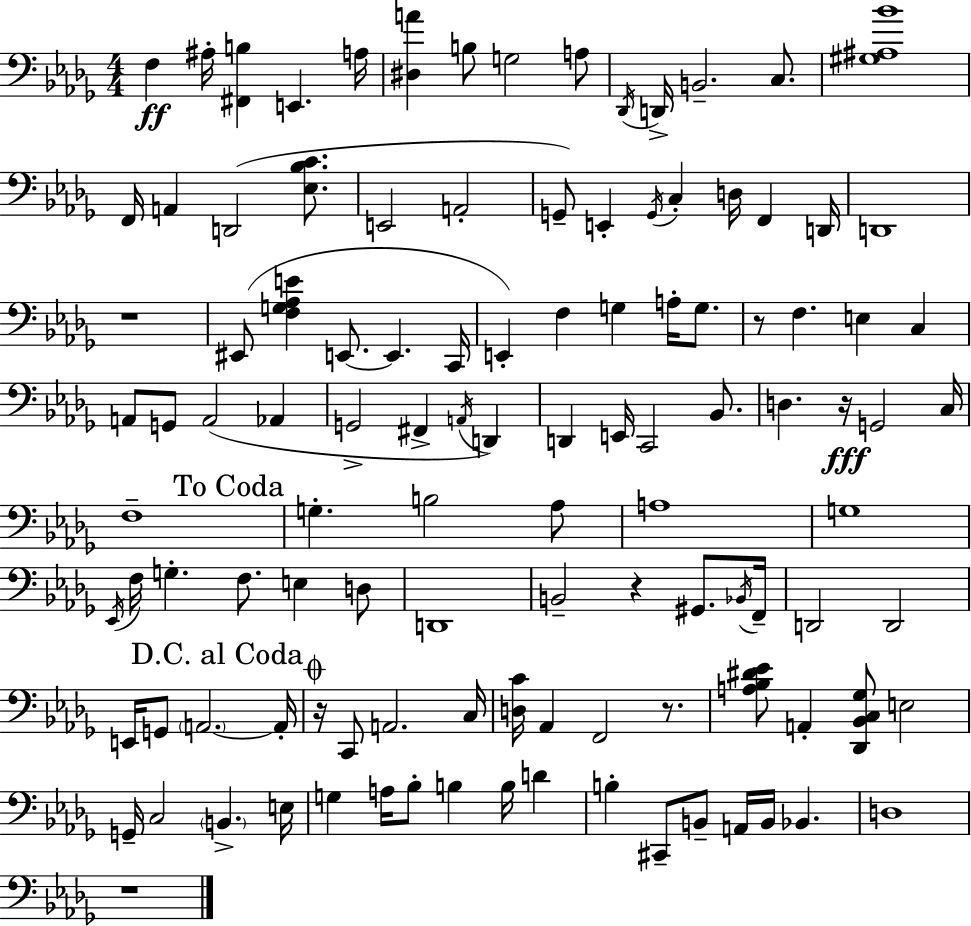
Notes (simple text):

F3/q A#3/s [F#2,B3]/q E2/q. A3/s [D#3,A4]/q B3/e G3/h A3/e {Db2/s} D2/s B2/h. C3/e. [G#3,A#3,Bb4]/w F2/s A2/q D2/h [Eb3,Bb3,C4]/e. E2/h A2/h G2/e E2/q {G2/s} C3/q D3/s F2/q D2/s D2/w R/w E#2/e [F3,G3,Ab3,E4]/q E2/e. E2/q. C2/s E2/q F3/q G3/q A3/s G3/e. R/e F3/q. E3/q C3/q A2/e G2/e A2/h Ab2/q G2/h F#2/q {A2/s} D2/q D2/q E2/s C2/h Bb2/e. D3/q. R/s G2/h C3/s F3/w G3/q. B3/h Ab3/e A3/w G3/w {Eb2/s} F3/s G3/q. F3/e. E3/q D3/e D2/w B2/h R/q G#2/e. {Bb2/s} F2/s D2/h D2/h E2/s G2/e A2/h. A2/s R/s C2/e A2/h. C3/s [D3,C4]/s Ab2/q F2/h R/e. [A3,Bb3,D#4,Eb4]/e A2/q [Db2,Bb2,C3,Gb3]/e E3/h G2/s C3/h B2/q. E3/s G3/q A3/s Bb3/e B3/q B3/s D4/q B3/q C#2/e B2/e A2/s B2/s Bb2/q. D3/w R/w